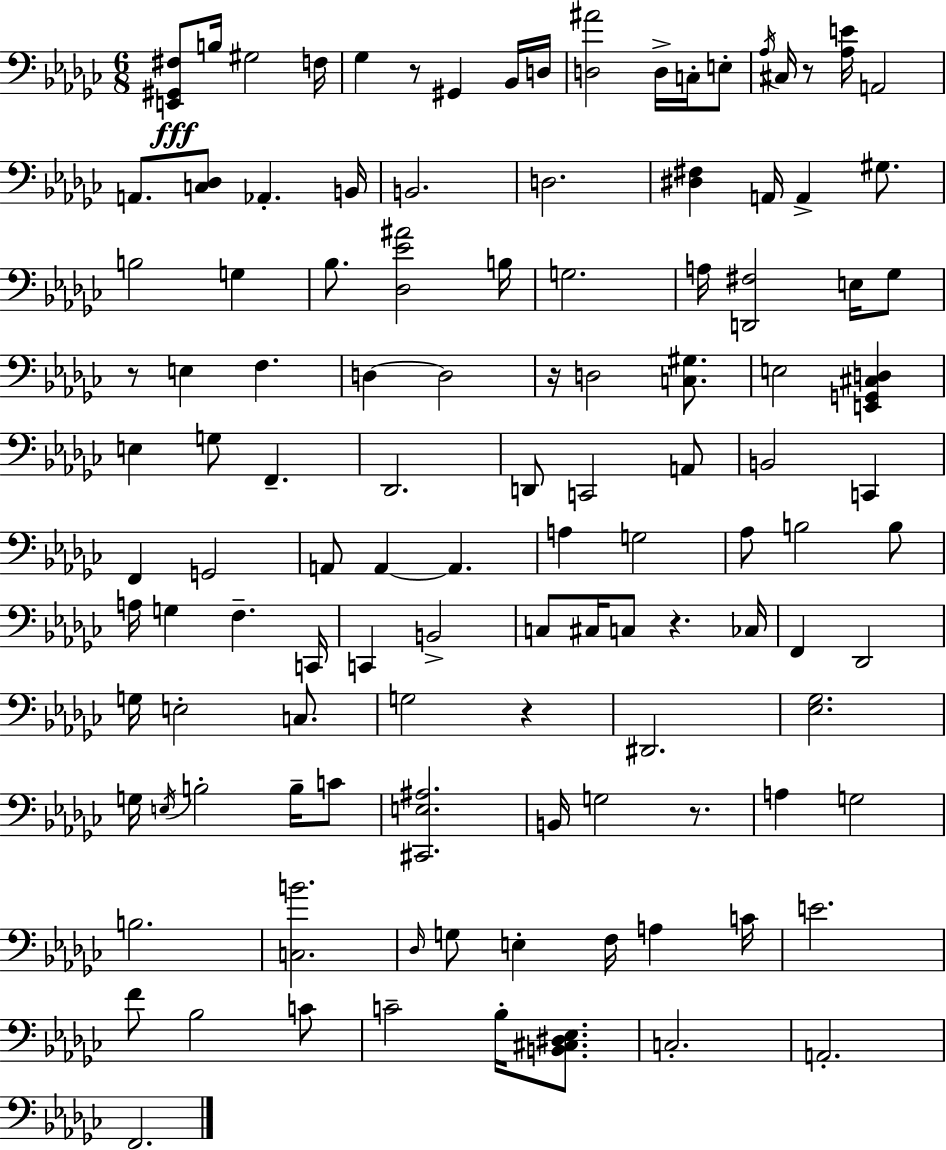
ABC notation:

X:1
T:
M:6/8
L:1/8
K:Ebm clef=bass
!fff![=E,,^G,,^F,] =B,/2 ^G,4 =F,/2 | G,2 z ^G,,2 B,,/2 =D,/2 | [=D,^A]4 !accent!=D,/2 .=C,/2 .=E, | {/A,/2} ^C,/2 z [A,=E]/2 =A,,4 |
=A,,3/2 [=C,D,] ._A,,3 =B,,/2 | =B,,6 | =D,6 | [^D,^F,]2 =A,,/2 !accent!=A,,2 ^G,3/2 |
=B,4 =G,2 | B,3/2 [D,E^A]4 =B,/2 | =G,6 | =A,/2 [=D,,^F,]4 =E,/2 G, |
z =E,2 F,3 | =D,2- =D,4 | z/2 =D,4 [=C,^G,]3/2 | =E,4 [=E,,=G,,^C,=D,]2 |
=E,2 =G, !tenuto!F,,3 | D,,6 | =D,, =C,,4 =A,, | =B,,4 =C,,2 |
F,,2 =G,,4 | =A,, =A,,2- =A,,3 | =A,2 =G,4 | A, =B,4 =B, |
=A,/2 =G,2 !tenuto!F,3 =C,,/2 | =C,,2 !accent!=B,,4 | =C, ^C,/2 =C, z3 _C,/2 | F,,2 D,,4 |
=G,/2 .=E,4 =C,3/2 | =G,4 z2 | ^D,,6 | [E,G,]6 |
=G,/2 {/=E,/2} .=B,4 !tenuto!=B,/2 =C | [^C,,=E,^A,]6 | =B,,/2 =G,4 z3/2 | =A,2 =G,4 |
=B,6 | [=C,=B]6 | {D,/2} =G, .=E,2 F,/2 =A,2 =C/2 | =E6 |
F B,4 =C | !tenuto!=C4 .B,/2 [=B,,^C,^D,E,]3/2 | .=C,6 | .=A,,6 |
F,,6 |]